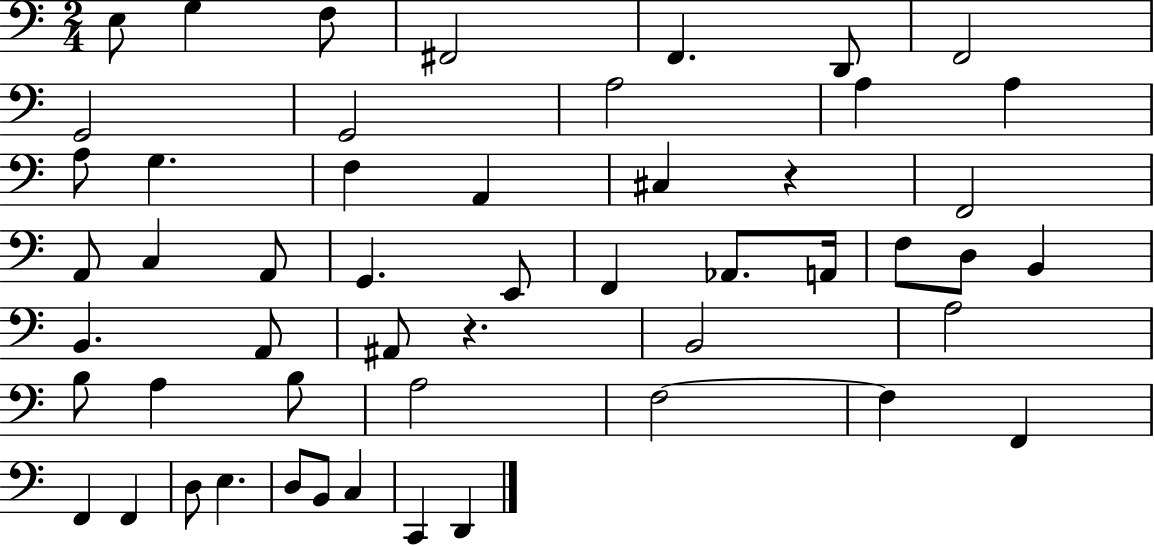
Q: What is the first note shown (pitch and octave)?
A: E3